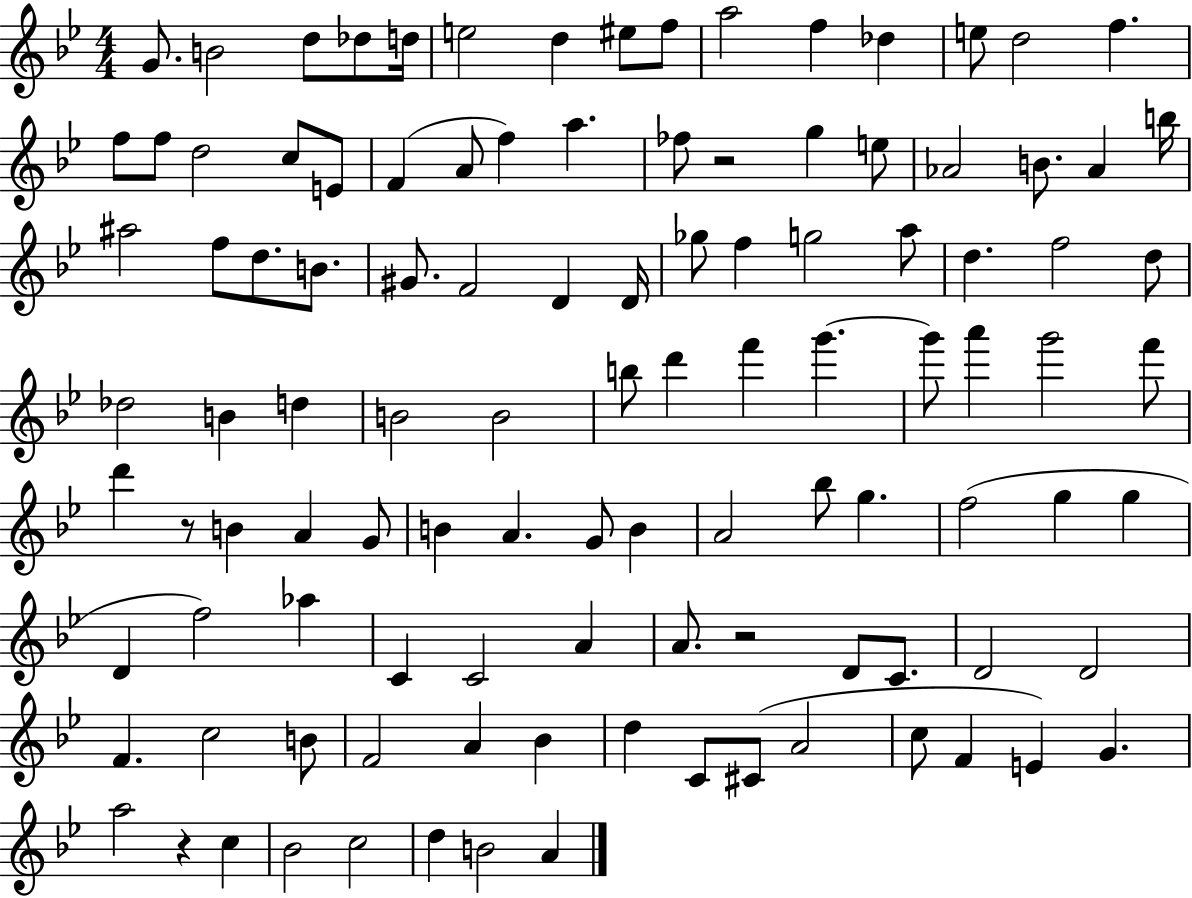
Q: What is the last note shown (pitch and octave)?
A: A4